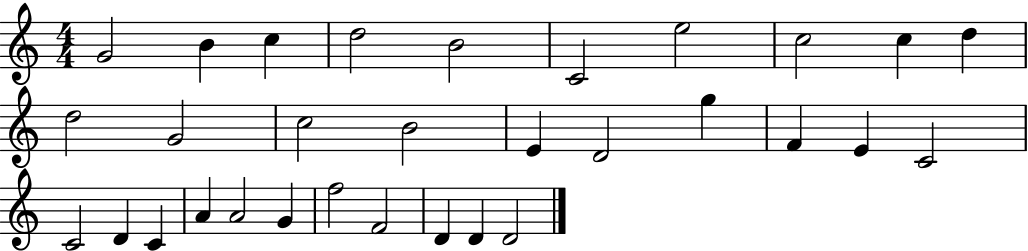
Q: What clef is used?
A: treble